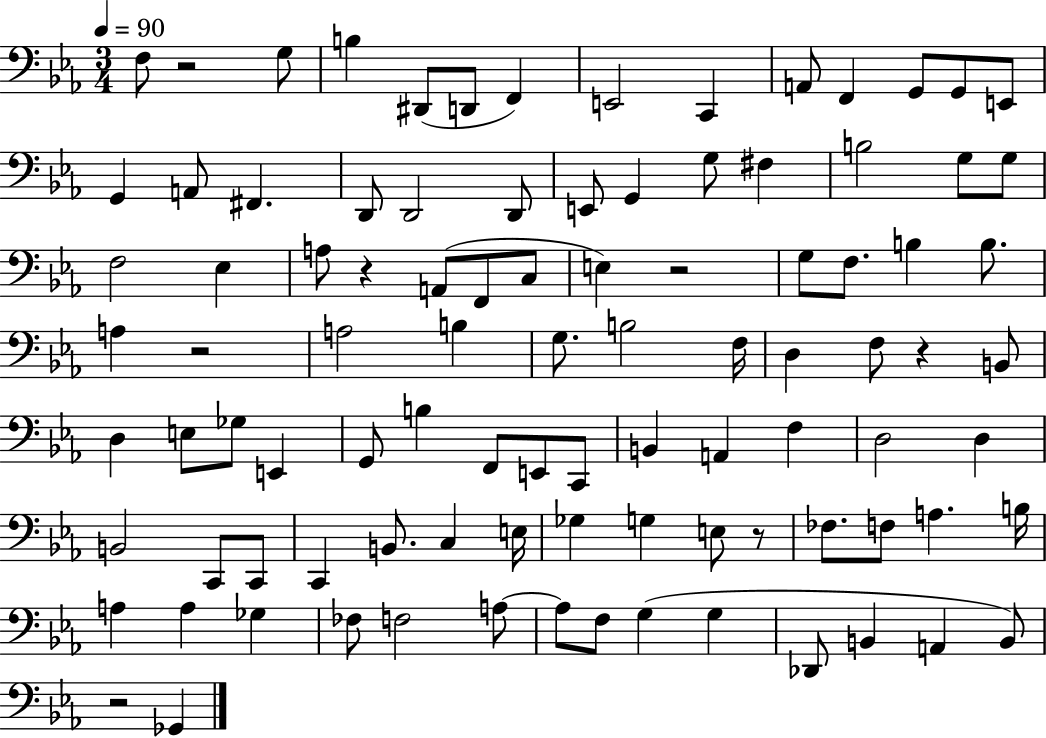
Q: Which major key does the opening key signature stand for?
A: Eb major